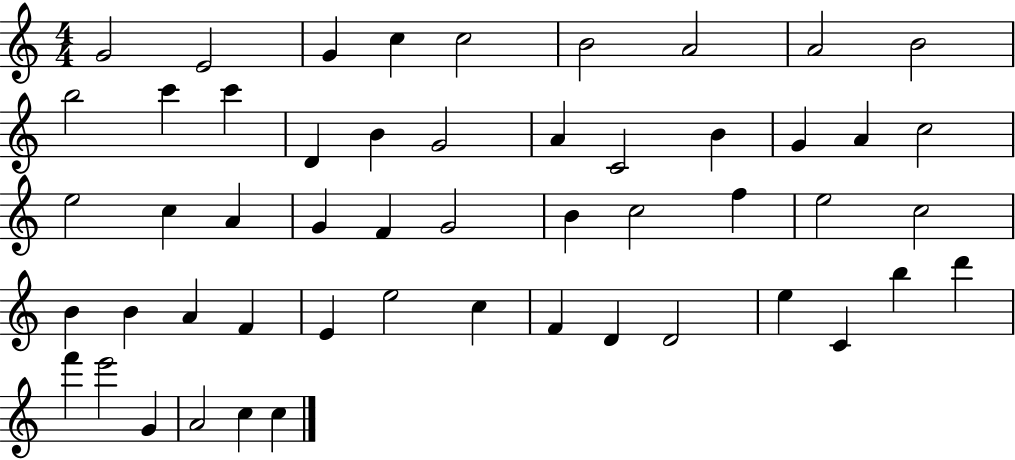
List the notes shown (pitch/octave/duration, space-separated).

G4/h E4/h G4/q C5/q C5/h B4/h A4/h A4/h B4/h B5/h C6/q C6/q D4/q B4/q G4/h A4/q C4/h B4/q G4/q A4/q C5/h E5/h C5/q A4/q G4/q F4/q G4/h B4/q C5/h F5/q E5/h C5/h B4/q B4/q A4/q F4/q E4/q E5/h C5/q F4/q D4/q D4/h E5/q C4/q B5/q D6/q F6/q E6/h G4/q A4/h C5/q C5/q